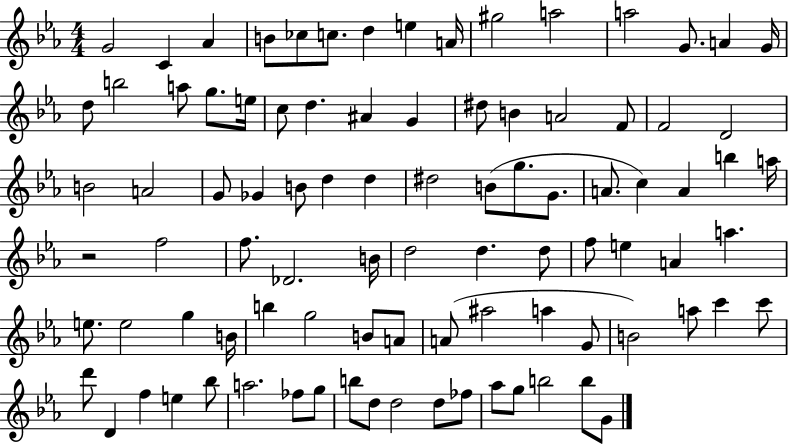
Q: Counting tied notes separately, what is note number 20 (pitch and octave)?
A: E5